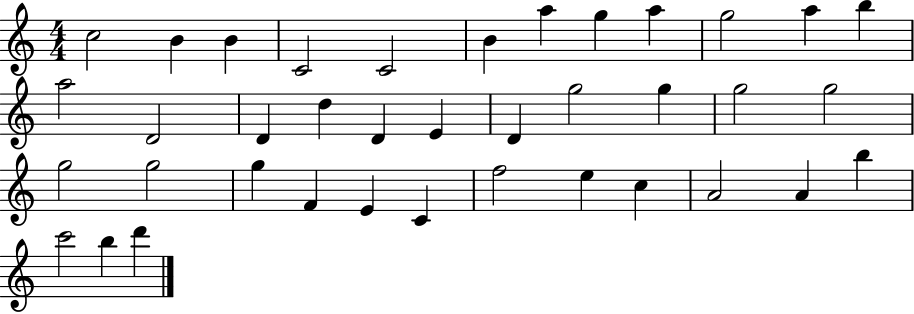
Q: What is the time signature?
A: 4/4